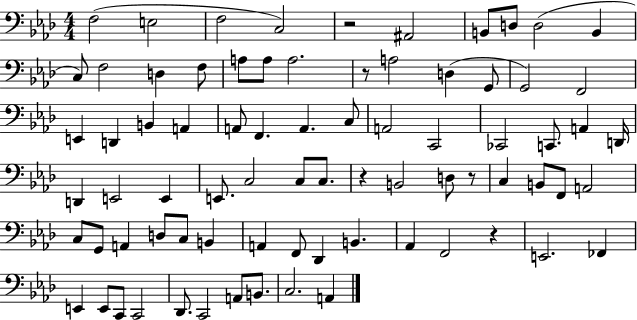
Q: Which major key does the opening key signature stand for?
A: Ab major